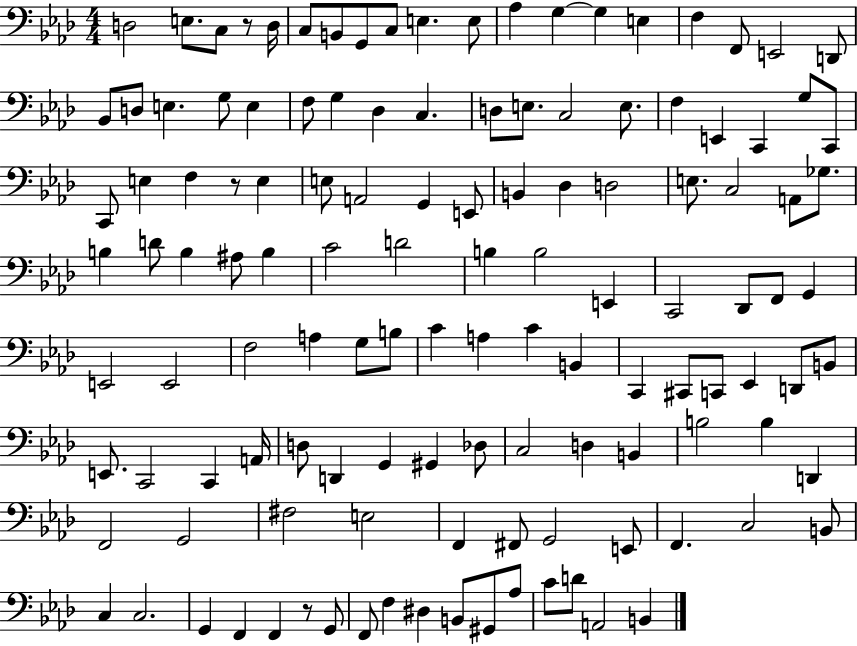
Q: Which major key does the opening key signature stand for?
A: Ab major